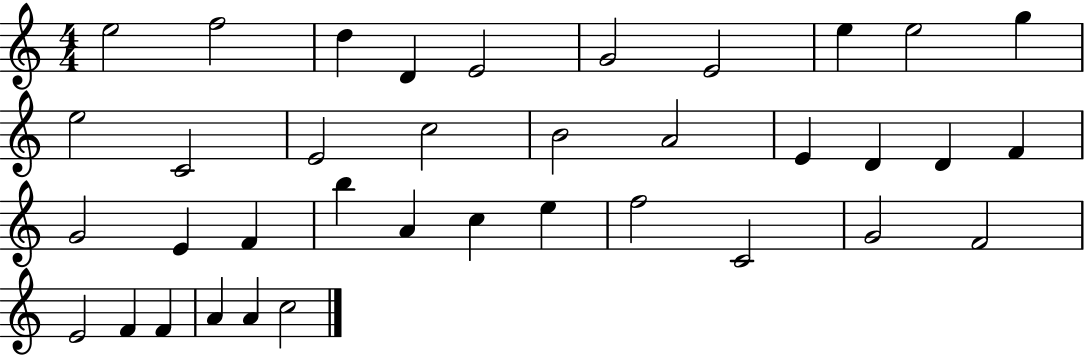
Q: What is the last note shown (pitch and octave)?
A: C5